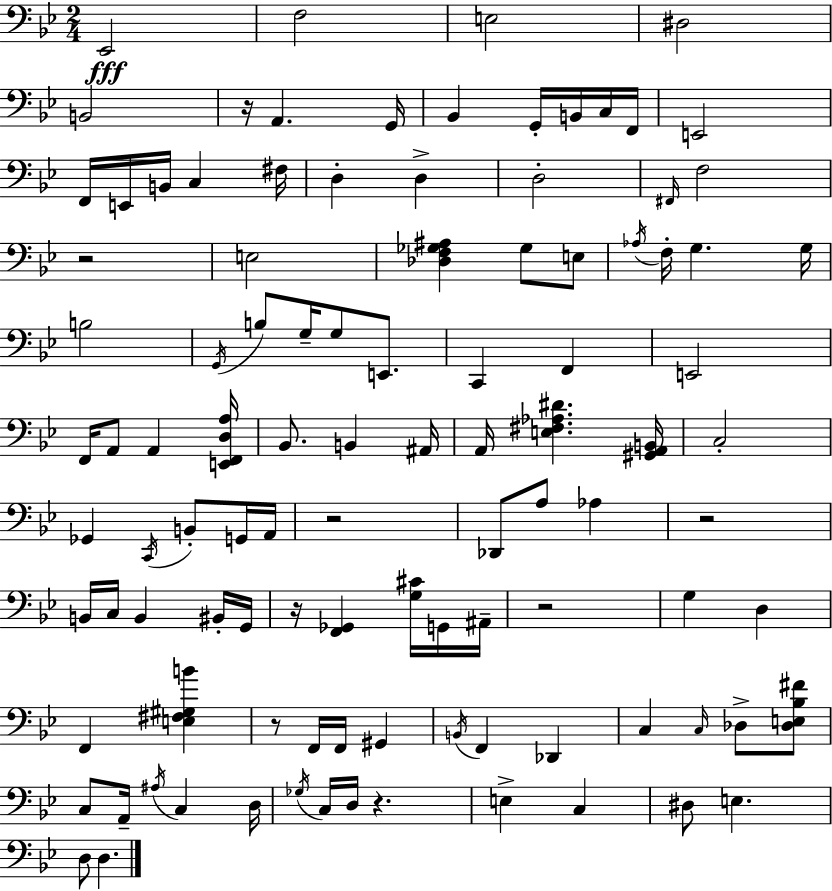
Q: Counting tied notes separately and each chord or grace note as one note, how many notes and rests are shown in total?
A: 104